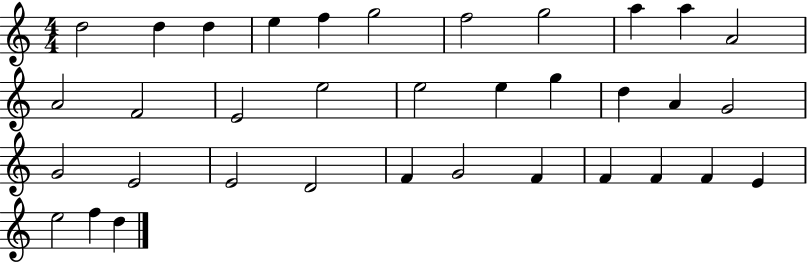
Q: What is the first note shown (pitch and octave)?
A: D5